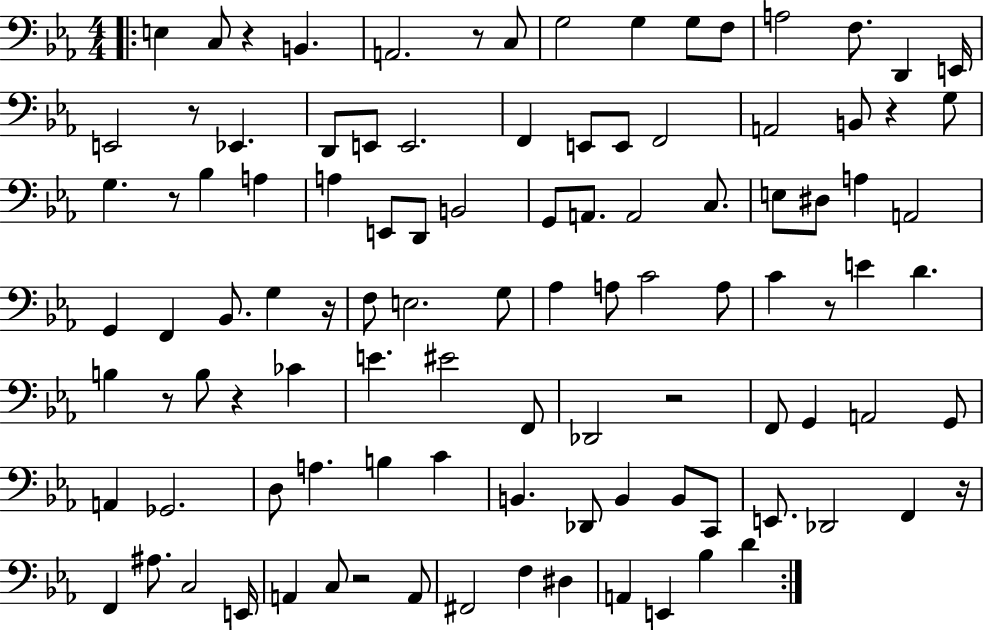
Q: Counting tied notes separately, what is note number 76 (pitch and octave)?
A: C2